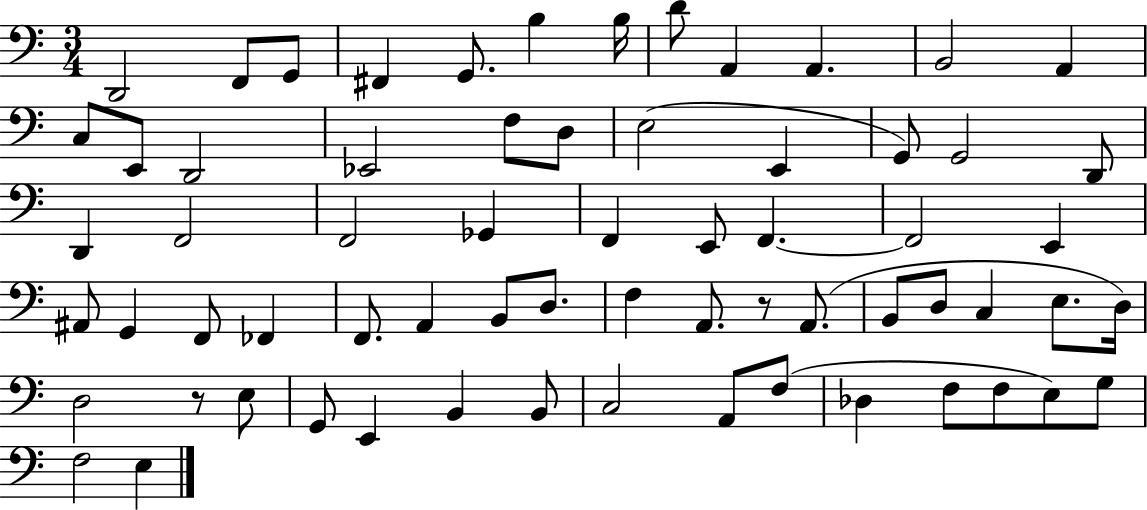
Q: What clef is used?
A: bass